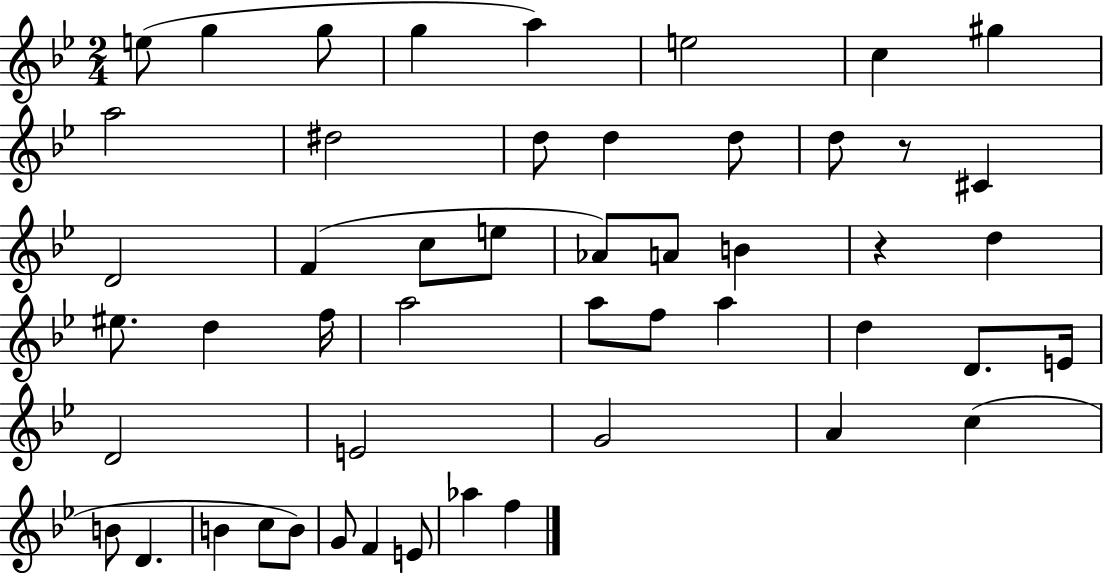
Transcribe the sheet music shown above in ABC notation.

X:1
T:
M:2/4
L:1/8
K:Bb
(=e g2 g | g2 a2) | =e4 | c2 ^g2 |
a4 | ^d4 | d d2 d | d z ^C2 |
D4 | (F2 c =e | _A) =A =B2 | z2 d2 |
^e3/2 d2 f/2 | a4 | a f a2 | d2 D3/2 =E/2 |
D4 | =E4 | G4 | A2 (c2 |
=B D3 | =B2 c =B) | G F2 =E | _a2 f2 |]